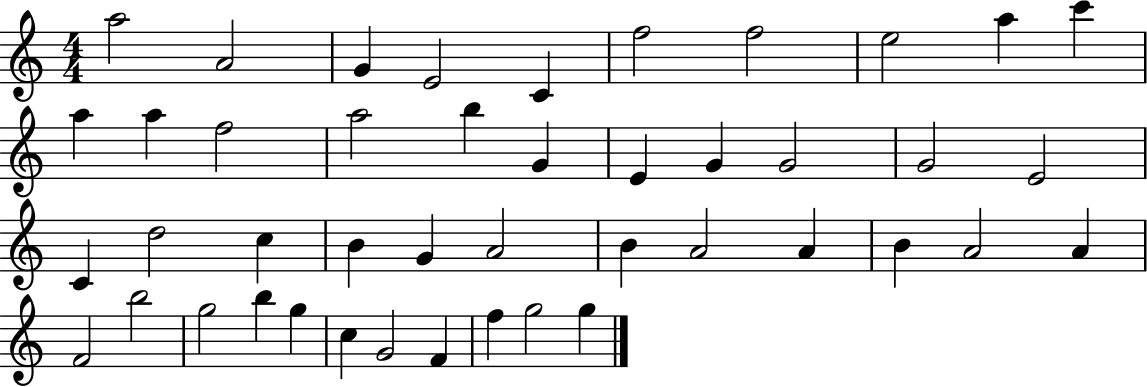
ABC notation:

X:1
T:
M:4/4
L:1/8
K:C
a4 A4 | G2 E4 C2 | f4 f4 | e4 a2 c'2 |
a2 a2 f4 | a4 b2 G2 | E2 G2 G4 | G4 E4 |
C2 d4 c2 | B2 G2 A4 | B2 A4 A2 | B2 A4 A2 |
F4 b4 | g4 b2 g2 | c2 G4 F2 | f2 g4 g2 |]